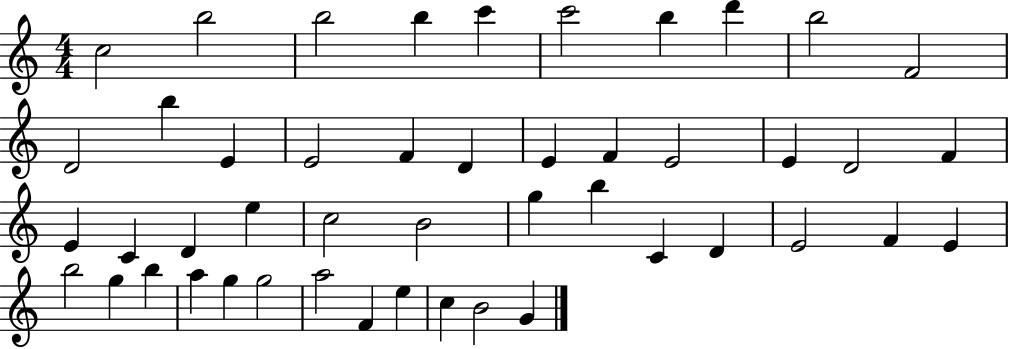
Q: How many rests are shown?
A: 0